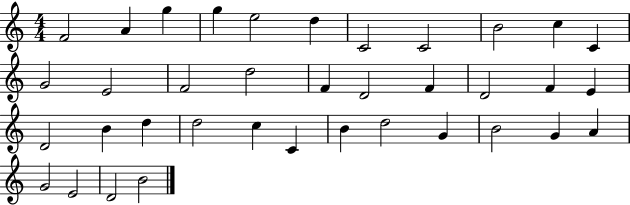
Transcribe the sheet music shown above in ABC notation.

X:1
T:
M:4/4
L:1/8
K:C
F4 A2 g2 | g2 e4 d2 | C4 C4 | B4 c2 C2 |
G4 E4 | F4 d4 | F2 D4 F2 | D4 F2 E2 |
D4 B2 d2 | d4 c2 C2 | B2 d4 G2 | B4 G2 A2 |
G4 E4 | D4 B4 |]